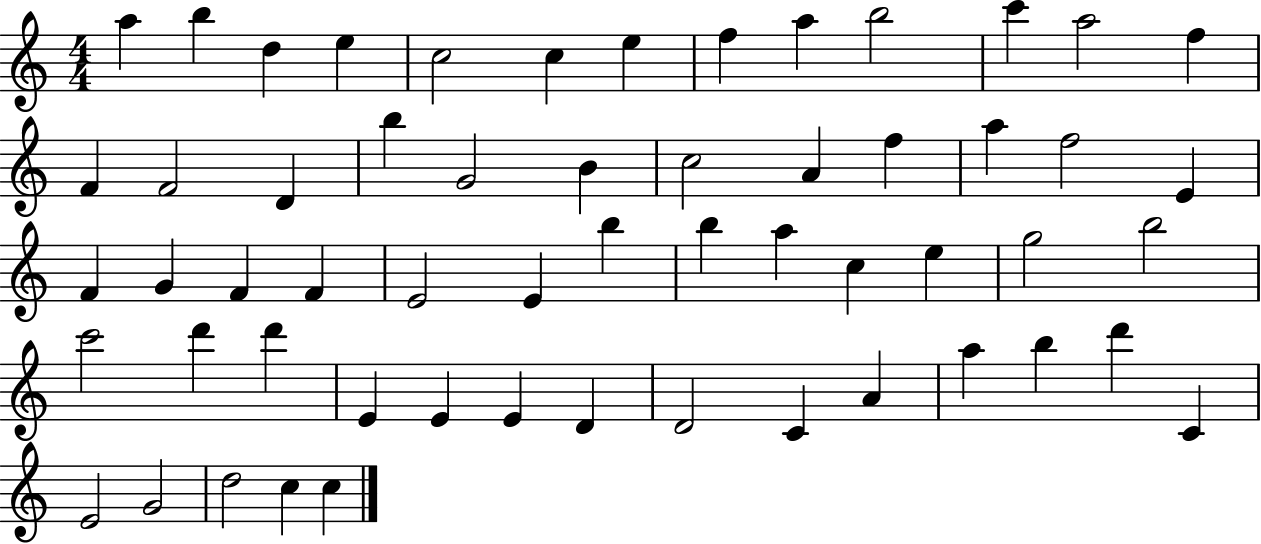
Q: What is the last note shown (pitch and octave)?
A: C5